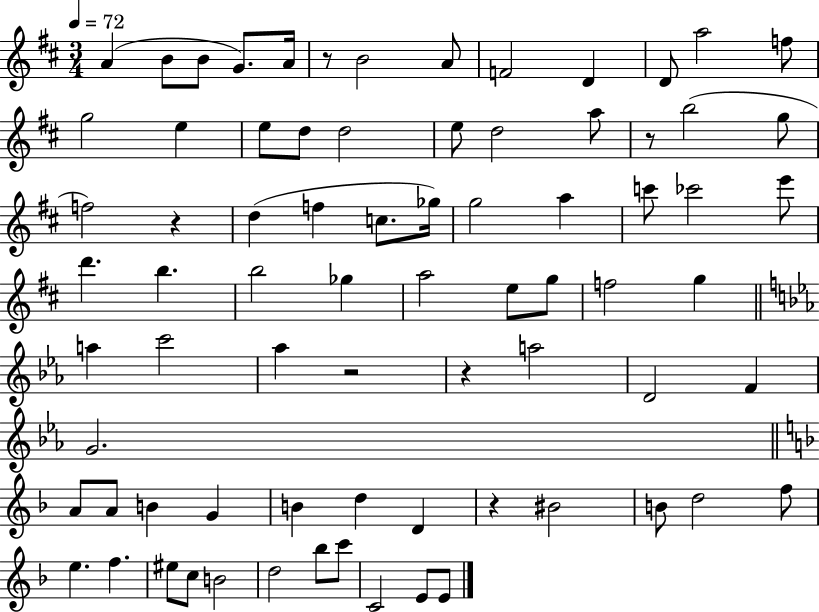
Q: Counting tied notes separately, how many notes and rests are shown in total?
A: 76